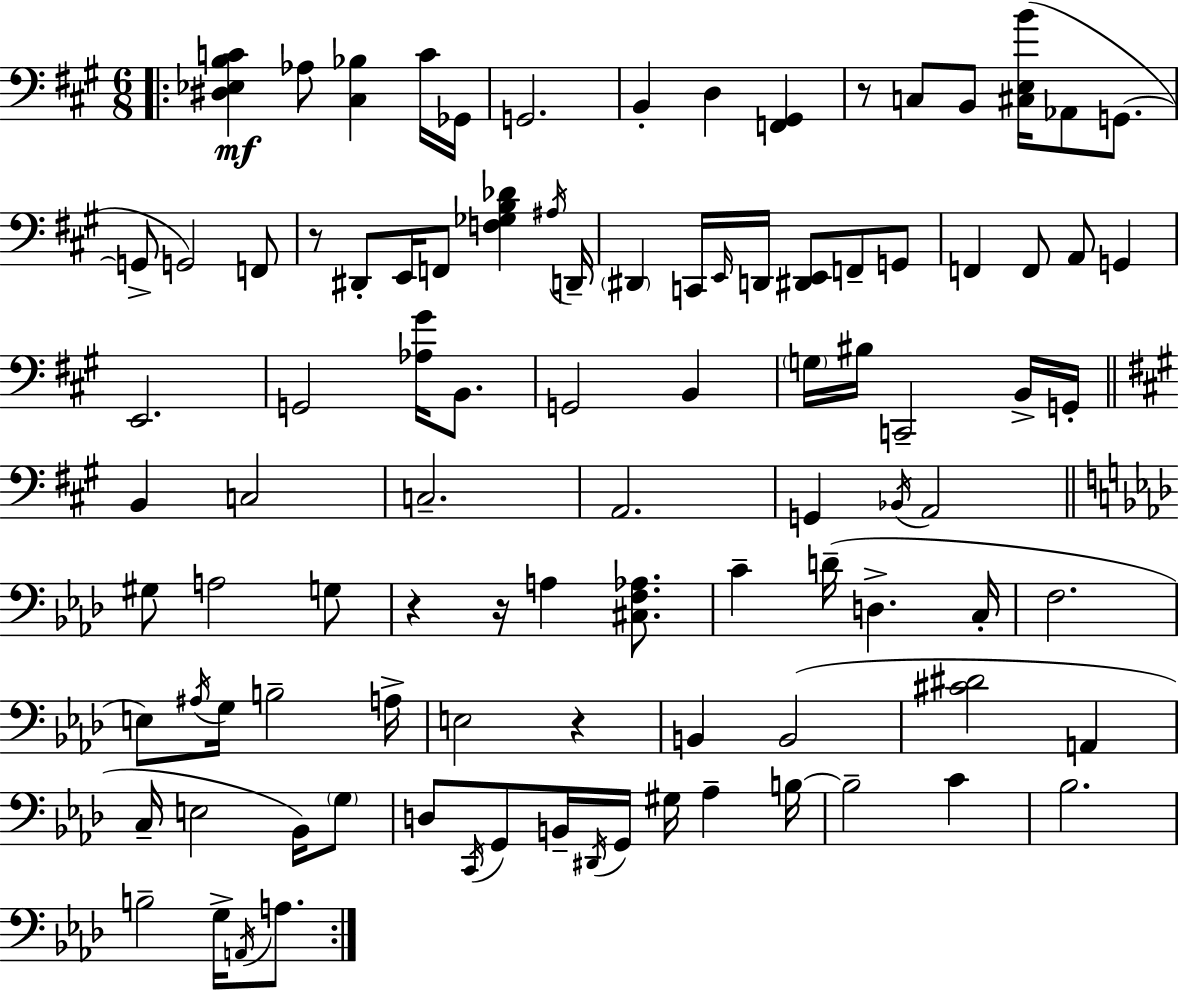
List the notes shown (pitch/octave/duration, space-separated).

[D#3,Eb3,B3,C4]/q Ab3/e [C#3,Bb3]/q C4/s Gb2/s G2/h. B2/q D3/q [F2,G#2]/q R/e C3/e B2/e [C#3,E3,B4]/s Ab2/e G2/e. G2/e G2/h F2/e R/e D#2/e E2/s F2/e [F3,Gb3,B3,Db4]/q {A#3/s} D2/s D#2/q C2/s {E2/s} D2/s [D#2,E2]/e F2/e G2/e F2/q F2/e A2/e G2/q E2/h. G2/h [Ab3,G#4]/s B2/e. G2/h B2/q G3/s B#3/s C2/h B2/s G2/s B2/q C3/h C3/h. A2/h. G2/q {Bb2/s} A2/h G#3/e A3/h G3/e R/q R/s A3/q [C#3,F3,Ab3]/e. C4/q D4/s D3/q. C3/s F3/h. E3/e {A#3/s} G3/s B3/h A3/s E3/h R/q B2/q B2/h [C#4,D#4]/h A2/q C3/s E3/h Bb2/s G3/e D3/e {C2/s} G2/e B2/s {D#2/s} G2/s G#3/s Ab3/q B3/s B3/h C4/q Bb3/h. B3/h G3/s {A2/s} A3/e.